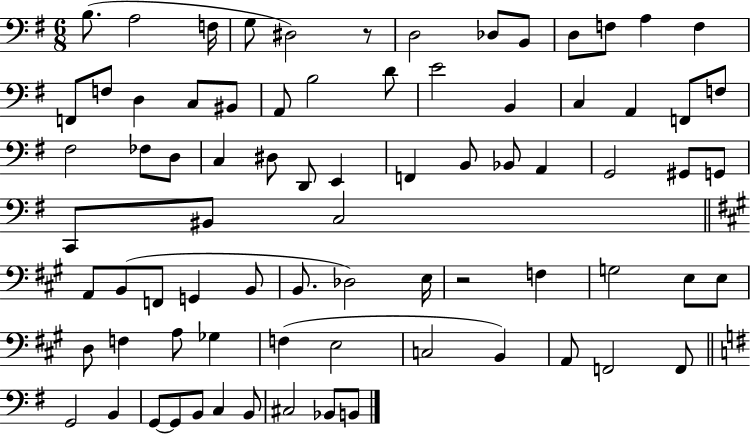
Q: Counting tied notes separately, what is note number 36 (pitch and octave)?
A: Bb2